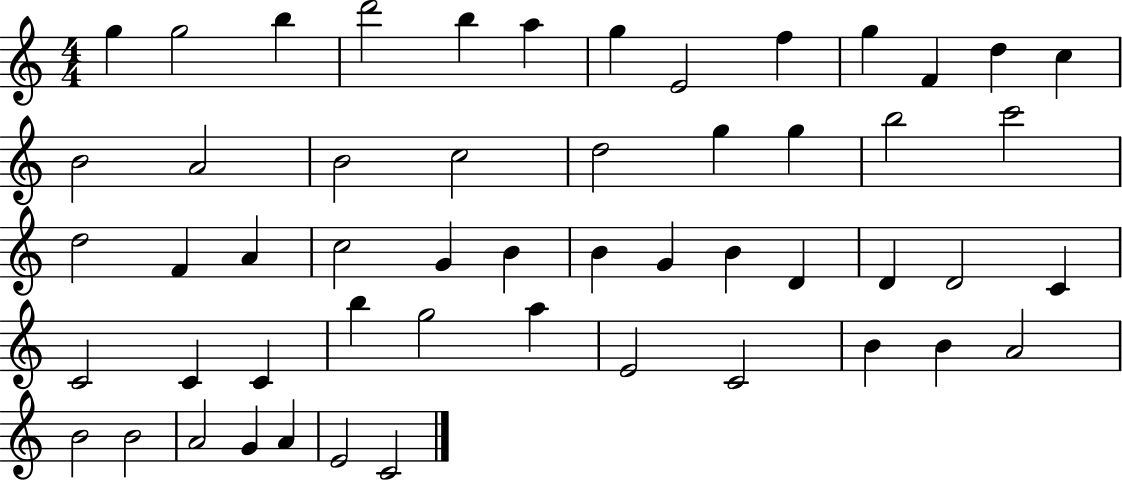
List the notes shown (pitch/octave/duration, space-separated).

G5/q G5/h B5/q D6/h B5/q A5/q G5/q E4/h F5/q G5/q F4/q D5/q C5/q B4/h A4/h B4/h C5/h D5/h G5/q G5/q B5/h C6/h D5/h F4/q A4/q C5/h G4/q B4/q B4/q G4/q B4/q D4/q D4/q D4/h C4/q C4/h C4/q C4/q B5/q G5/h A5/q E4/h C4/h B4/q B4/q A4/h B4/h B4/h A4/h G4/q A4/q E4/h C4/h